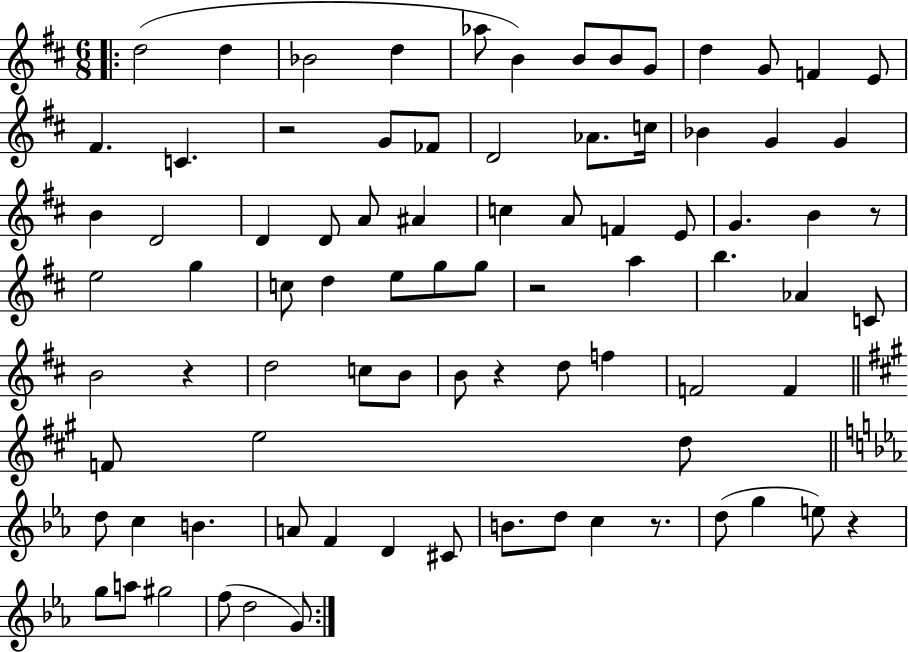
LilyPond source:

{
  \clef treble
  \numericTimeSignature
  \time 6/8
  \key d \major
  \repeat volta 2 { \bar ".|:" d''2( d''4 | bes'2 d''4 | aes''8 b'4) b'8 b'8 g'8 | d''4 g'8 f'4 e'8 | \break fis'4. c'4. | r2 g'8 fes'8 | d'2 aes'8. c''16 | bes'4 g'4 g'4 | \break b'4 d'2 | d'4 d'8 a'8 ais'4 | c''4 a'8 f'4 e'8 | g'4. b'4 r8 | \break e''2 g''4 | c''8 d''4 e''8 g''8 g''8 | r2 a''4 | b''4. aes'4 c'8 | \break b'2 r4 | d''2 c''8 b'8 | b'8 r4 d''8 f''4 | f'2 f'4 | \break \bar "||" \break \key a \major f'8 e''2 d''8 | \bar "||" \break \key c \minor d''8 c''4 b'4. | a'8 f'4 d'4 cis'8 | b'8. d''8 c''4 r8. | d''8( g''4 e''8) r4 | \break g''8 a''8 gis''2 | f''8( d''2 g'8) | }
}